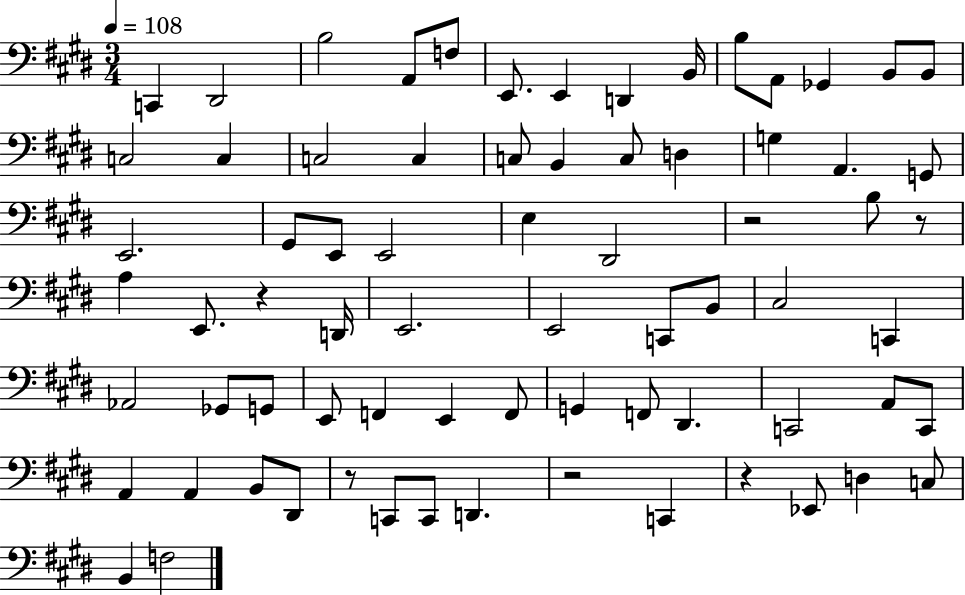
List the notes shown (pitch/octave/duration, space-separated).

C2/q D#2/h B3/h A2/e F3/e E2/e. E2/q D2/q B2/s B3/e A2/e Gb2/q B2/e B2/e C3/h C3/q C3/h C3/q C3/e B2/q C3/e D3/q G3/q A2/q. G2/e E2/h. G#2/e E2/e E2/h E3/q D#2/h R/h B3/e R/e A3/q E2/e. R/q D2/s E2/h. E2/h C2/e B2/e C#3/h C2/q Ab2/h Gb2/e G2/e E2/e F2/q E2/q F2/e G2/q F2/e D#2/q. C2/h A2/e C2/e A2/q A2/q B2/e D#2/e R/e C2/e C2/e D2/q. R/h C2/q R/q Eb2/e D3/q C3/e B2/q F3/h